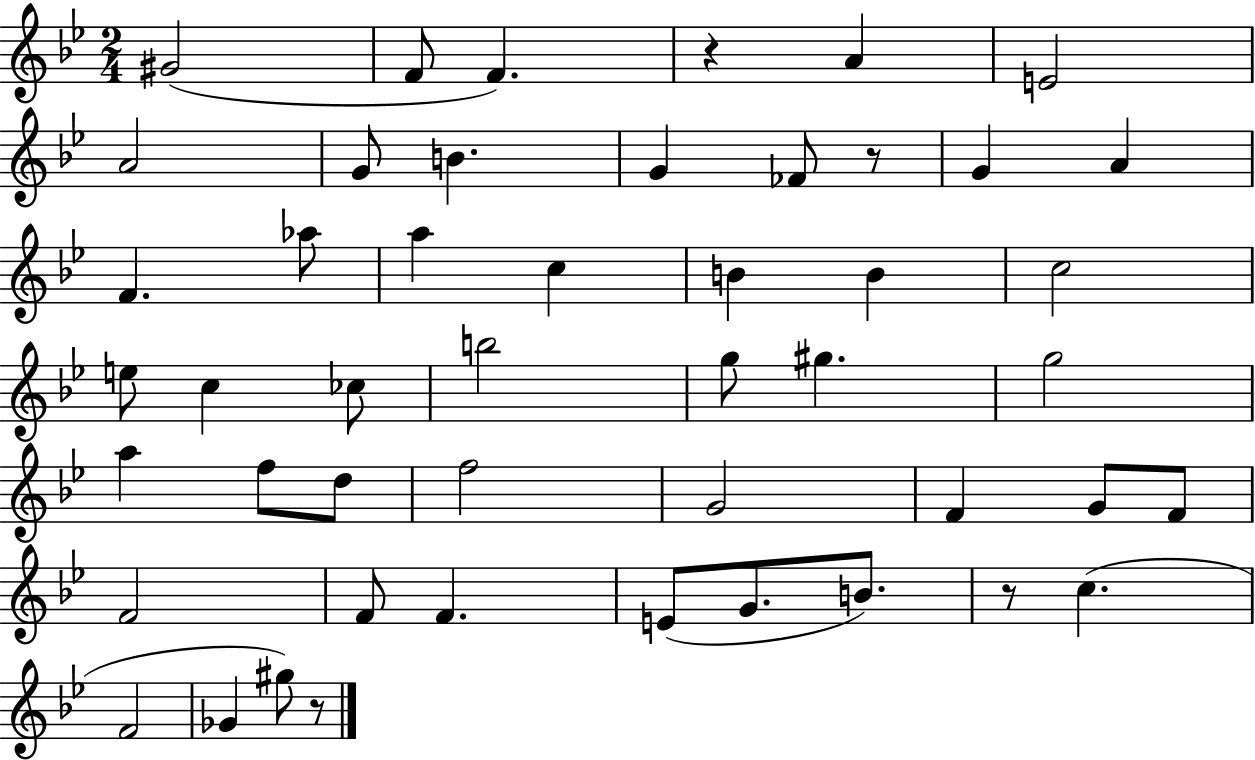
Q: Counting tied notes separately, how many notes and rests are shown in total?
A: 48